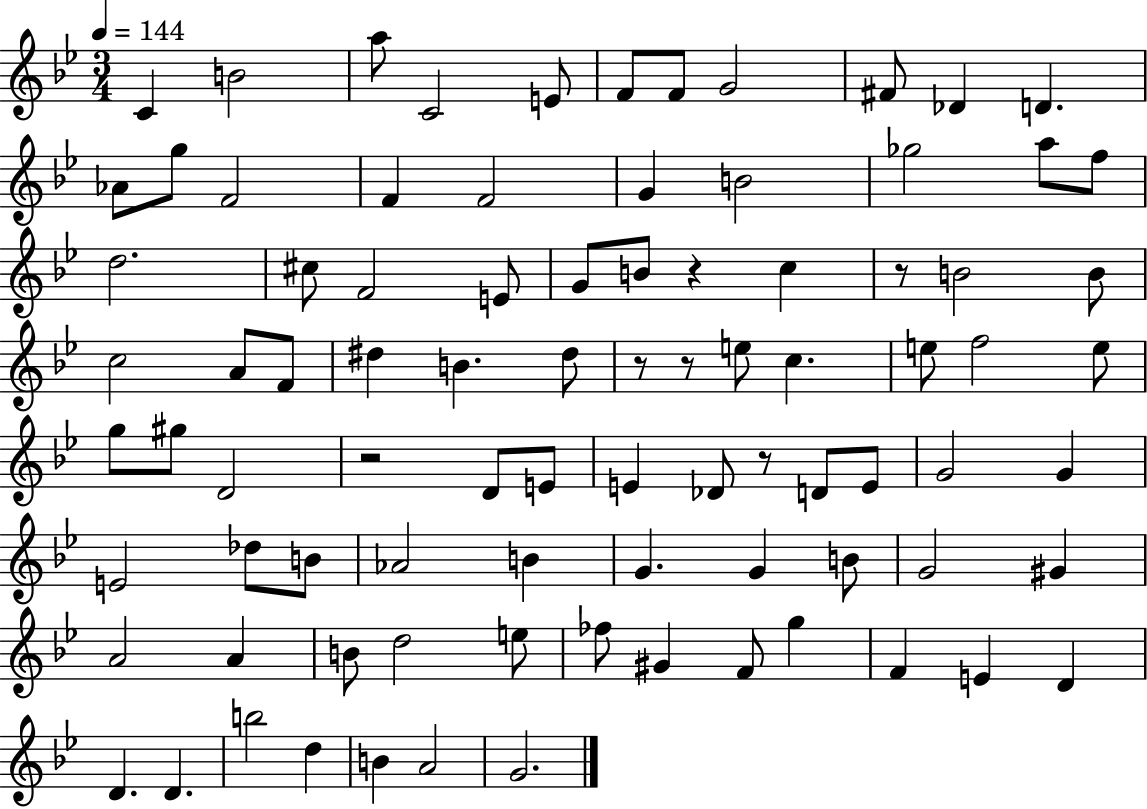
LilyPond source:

{
  \clef treble
  \numericTimeSignature
  \time 3/4
  \key bes \major
  \tempo 4 = 144
  c'4 b'2 | a''8 c'2 e'8 | f'8 f'8 g'2 | fis'8 des'4 d'4. | \break aes'8 g''8 f'2 | f'4 f'2 | g'4 b'2 | ges''2 a''8 f''8 | \break d''2. | cis''8 f'2 e'8 | g'8 b'8 r4 c''4 | r8 b'2 b'8 | \break c''2 a'8 f'8 | dis''4 b'4. dis''8 | r8 r8 e''8 c''4. | e''8 f''2 e''8 | \break g''8 gis''8 d'2 | r2 d'8 e'8 | e'4 des'8 r8 d'8 e'8 | g'2 g'4 | \break e'2 des''8 b'8 | aes'2 b'4 | g'4. g'4 b'8 | g'2 gis'4 | \break a'2 a'4 | b'8 d''2 e''8 | fes''8 gis'4 f'8 g''4 | f'4 e'4 d'4 | \break d'4. d'4. | b''2 d''4 | b'4 a'2 | g'2. | \break \bar "|."
}